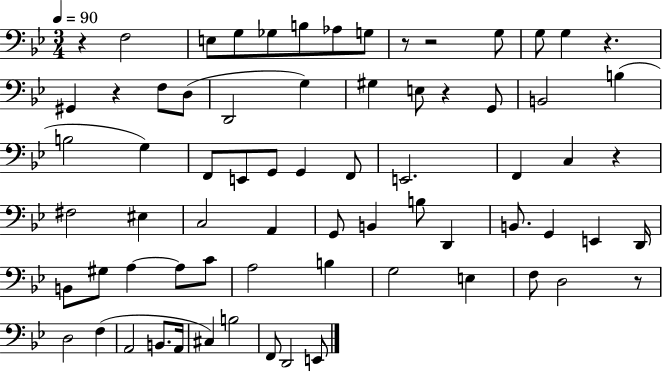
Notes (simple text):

R/q F3/h E3/e G3/e Gb3/e B3/e Ab3/e G3/e R/e R/h G3/e G3/e G3/q R/q. G#2/q R/q F3/e D3/e D2/h G3/q G#3/q E3/e R/q G2/e B2/h B3/q B3/h G3/q F2/e E2/e G2/e G2/q F2/e E2/h. F2/q C3/q R/q F#3/h E#3/q C3/h A2/q G2/e B2/q B3/e D2/q B2/e. G2/q E2/q D2/s B2/e G#3/e A3/q A3/e C4/e A3/h B3/q G3/h E3/q F3/e D3/h R/e D3/h F3/q A2/h B2/e. A2/s C#3/q B3/h F2/e D2/h E2/e